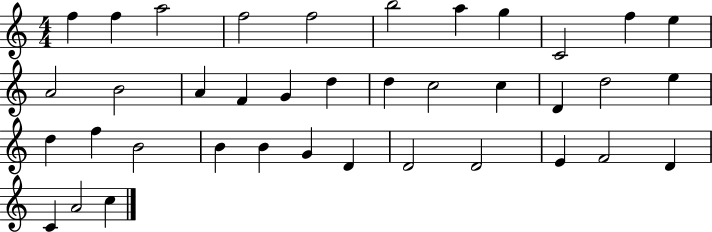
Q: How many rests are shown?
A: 0